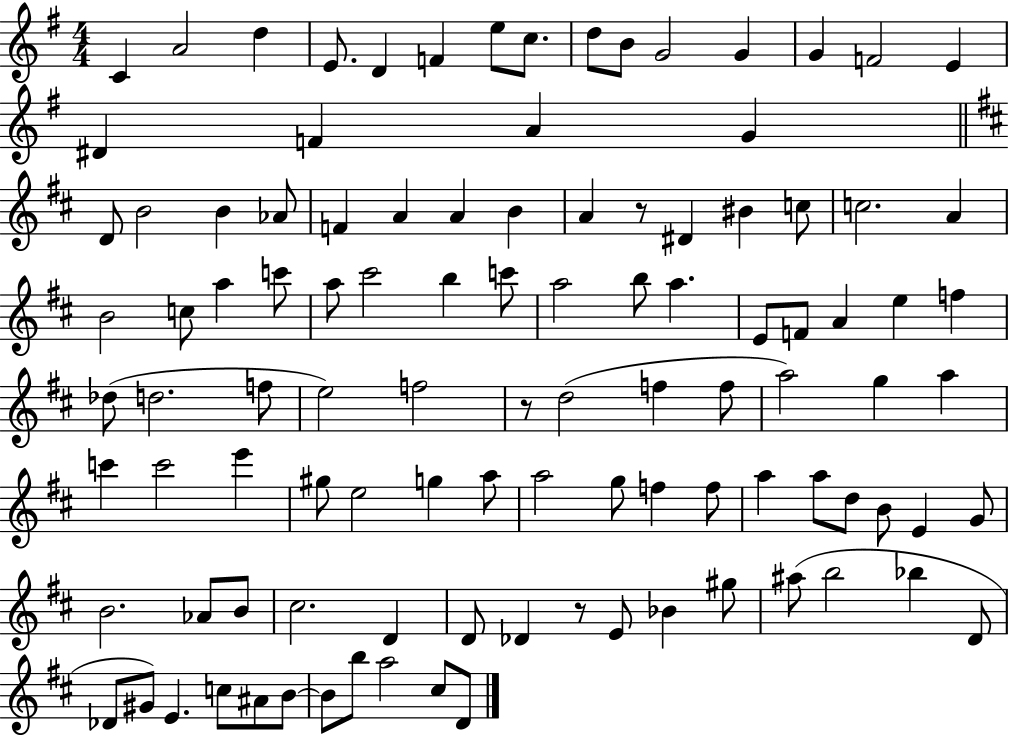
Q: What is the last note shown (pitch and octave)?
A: D4